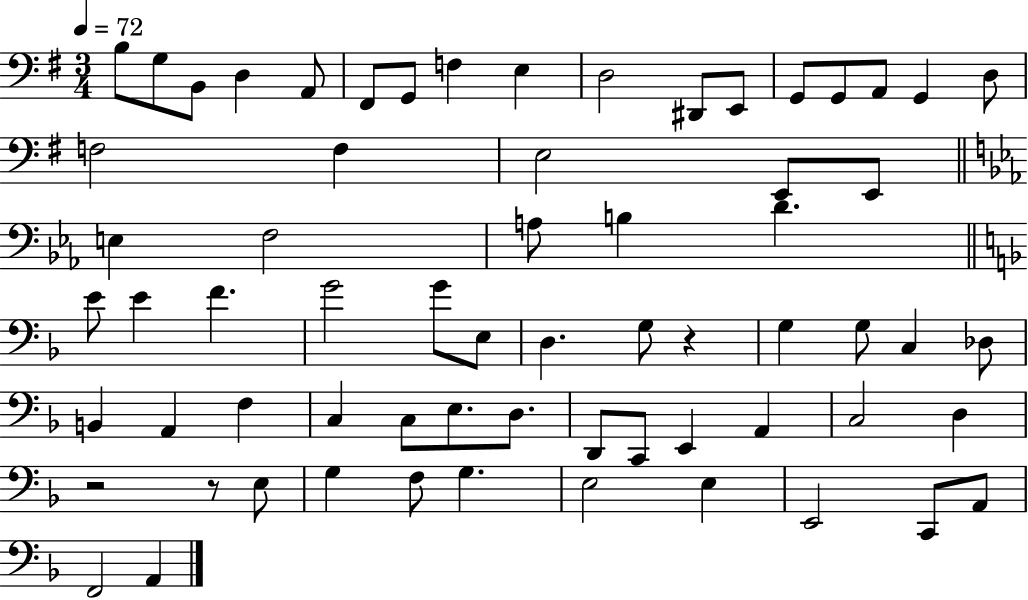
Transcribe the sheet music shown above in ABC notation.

X:1
T:
M:3/4
L:1/8
Q:1/4=72
K:G clef=bass
B, G, B,, D,2 A,, | F,, G,, =F,2 E,2 | D,4 ^D,, E,, | G,, G,, A,, G,,2 D, |
=F,4 =F,2 | E,4 E,, E,, ||
K:Eb clef=bass
=E,2 F,4 | =A, =B,2 D3 ||
K:Dm clef=bass
E E2 F3 | G4 G E, | D,3 G, z2 | G,2 G, C,2 _D, |
=B,,2 A,,2 F,2 | C,2 C, E,3/2 D,3/2 | D,, C,, E,,2 A,,2 | C,4 D,2 |
z4 z E, | G,2 F, G,3 | E,4 E,2 | E,,4 C,, A,, |
F,,4 A,,2 |]